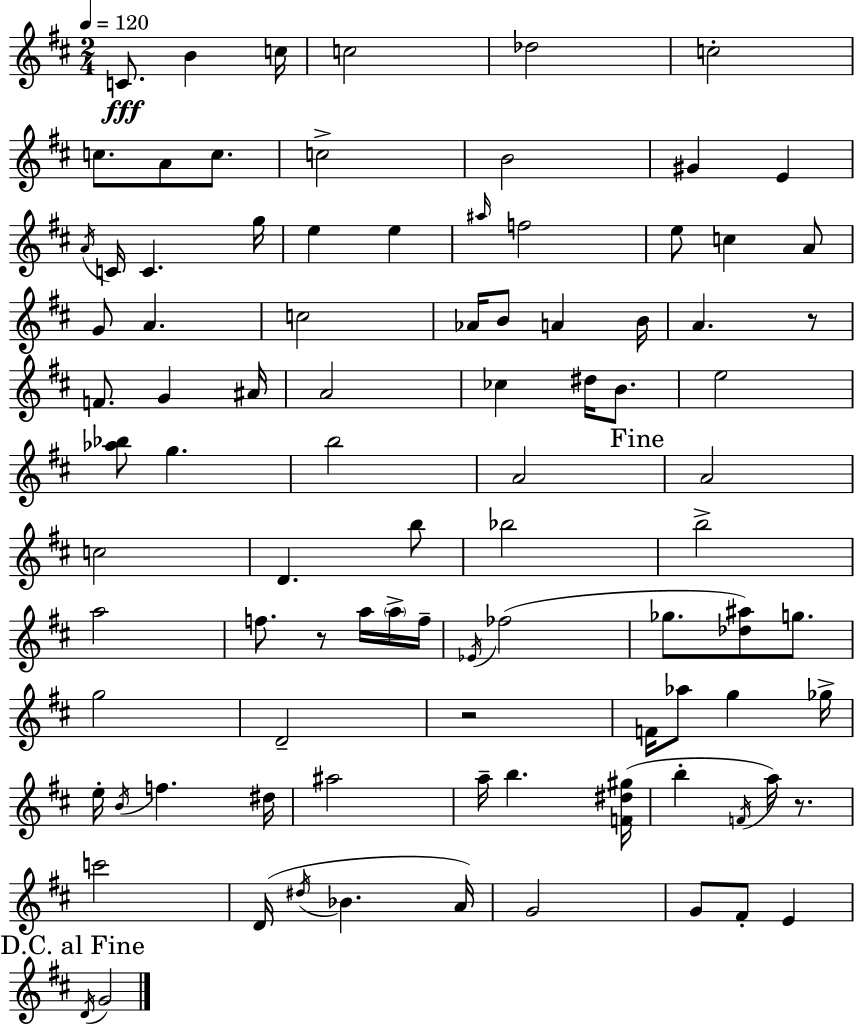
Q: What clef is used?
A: treble